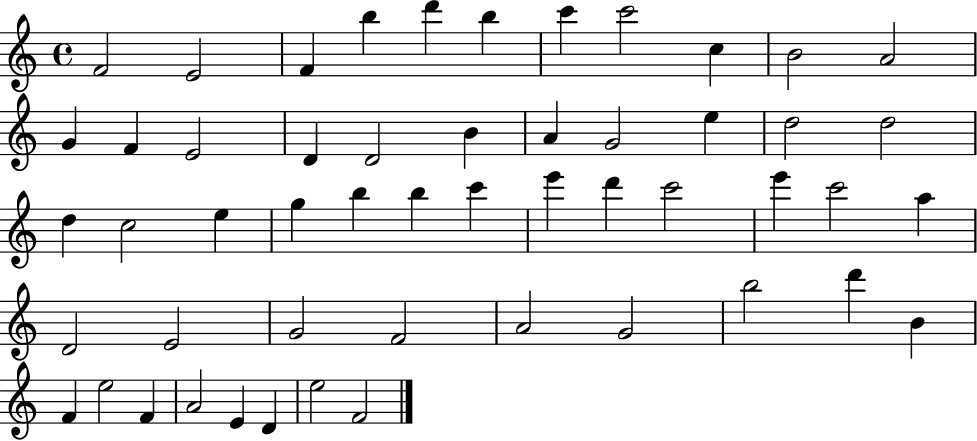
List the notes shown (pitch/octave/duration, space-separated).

F4/h E4/h F4/q B5/q D6/q B5/q C6/q C6/h C5/q B4/h A4/h G4/q F4/q E4/h D4/q D4/h B4/q A4/q G4/h E5/q D5/h D5/h D5/q C5/h E5/q G5/q B5/q B5/q C6/q E6/q D6/q C6/h E6/q C6/h A5/q D4/h E4/h G4/h F4/h A4/h G4/h B5/h D6/q B4/q F4/q E5/h F4/q A4/h E4/q D4/q E5/h F4/h